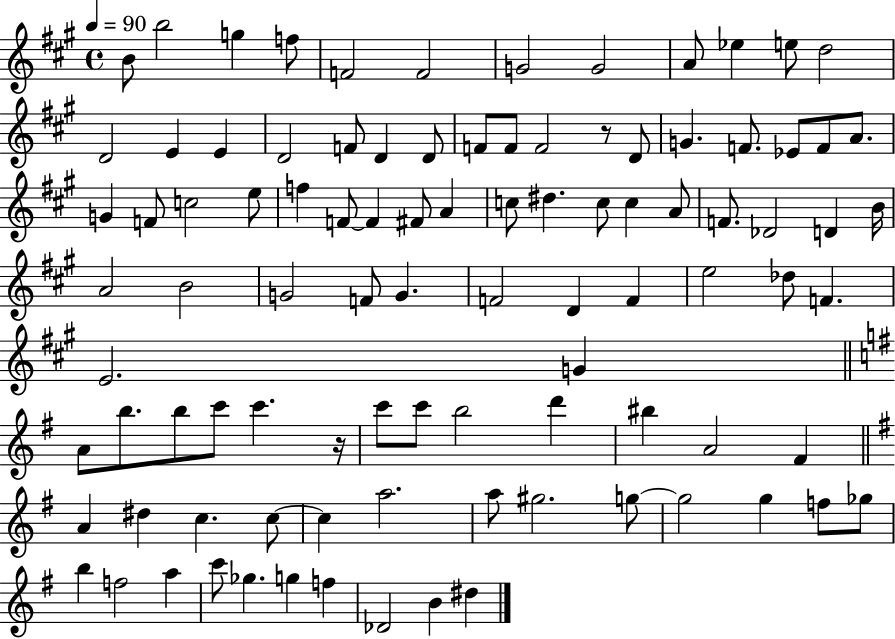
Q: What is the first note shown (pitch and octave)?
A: B4